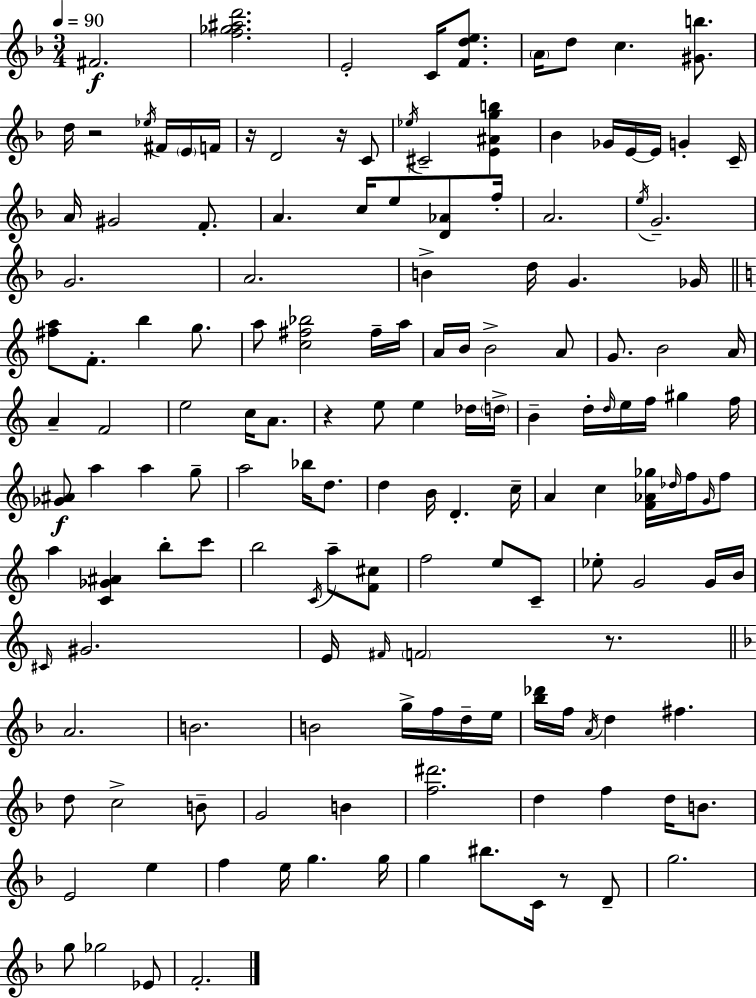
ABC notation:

X:1
T:
M:3/4
L:1/8
Q:1/4=90
K:F
!f!^F6 | [f_g^ad']6 | .E4 C/2 [Fde]3/2 | A/2 d c3 [^G=b]3/2 |
d/2 z4 {/_e/2} ^F/2 =E/2 =F/2 | z/2 D4 z/2 C | {/_e/2} !tenuto!^C4 [=E^Ag=b]2 | B2 _G/2 E/2- E/2 .=G2 !tenuto!C/2 |
A/2 ^G4 .F3/2 | A3 c/2 e [D_A] .f/2 | A6 | {/e/2} !tenuto!G6 |
G6 | A6 | !accent!=B2 d/2 G3 _G/2 ||
K:C
[^fa] .=F3/2 b2 g3/2 | a [c^f_b]4 !tenuto!^f/2 a/2 | A/2 B/2 !accent!B4 A | G3/2 B4 A/2 |
!tenuto!A2 F4 | e4 c/2 A3/2 | z2 e e2 _d/2 !accent!=d/2 | !tenuto!B2 .d/2 {d/2} e/2 f/2 ^g2 f/2 |
!f![_G^A] =a2 =a2 !tenuto!=g | a4 _b/2 d3/2 | d2 B/2 .D3 !tenuto!c/2 | A2 c2 [F_A_g]/2 {_d/2} f/2 {=G/2} f |
a2 [C_G^A]2 .b c' | b4 {/C/2} !tenuto!a [F^c] | f4 e !tenuto!C | ._e G4 G/2 B/2 |
{^C/2} ^G6 | E/2 {^F/2} =F4 z3/2 ||
K:F
A6 | =B6 | =B4 !accent!g/2 f/2 !tenuto!d/2 e/2 | [b_d']/2 f/2 {/A/2} =d2 ^f3 |
d !accent!c4 !tenuto!=B | G4 =B2 | [f^d']6 | d2 f2 d/2 =B3/2 |
E4 e2 | f2 e/2 g3 g/2 | g2 ^b3/2 C/2 z !tenuto!D | g6 |
g _g4 _E | .F6 |]